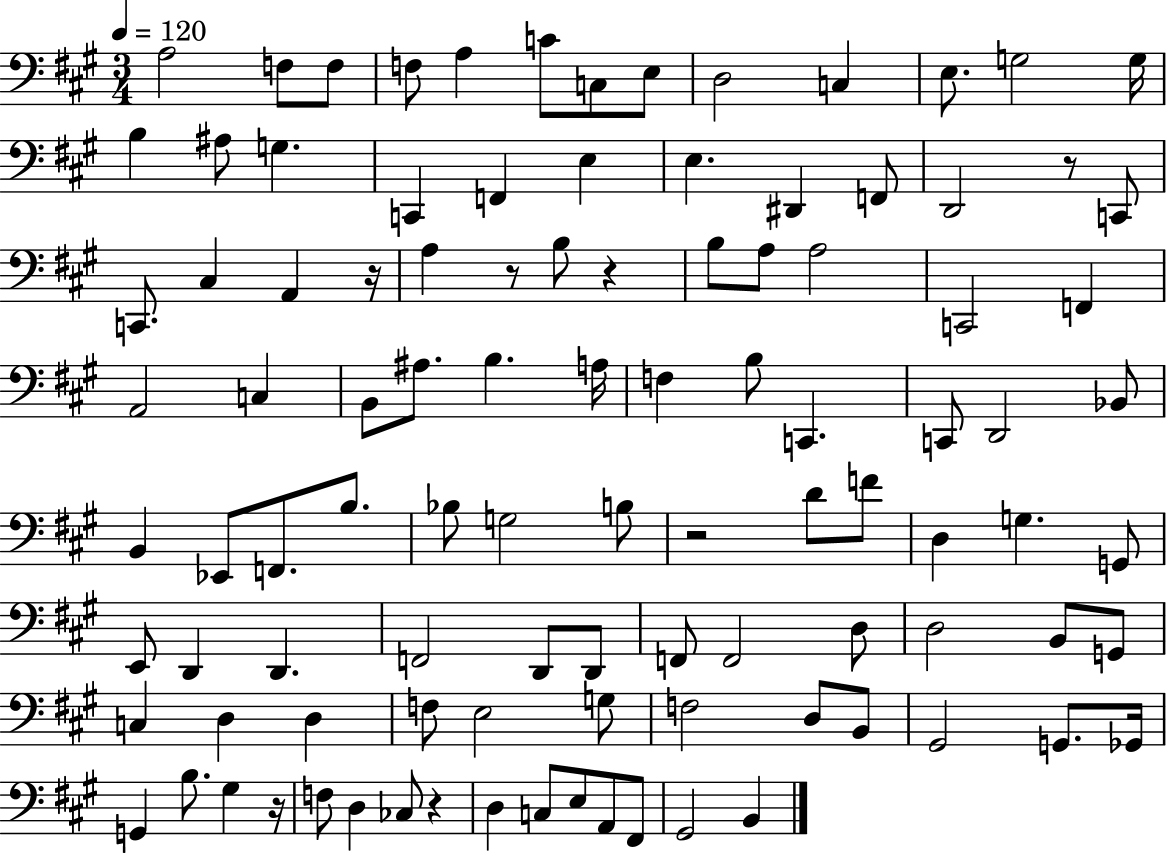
A3/h F3/e F3/e F3/e A3/q C4/e C3/e E3/e D3/h C3/q E3/e. G3/h G3/s B3/q A#3/e G3/q. C2/q F2/q E3/q E3/q. D#2/q F2/e D2/h R/e C2/e C2/e. C#3/q A2/q R/s A3/q R/e B3/e R/q B3/e A3/e A3/h C2/h F2/q A2/h C3/q B2/e A#3/e. B3/q. A3/s F3/q B3/e C2/q. C2/e D2/h Bb2/e B2/q Eb2/e F2/e. B3/e. Bb3/e G3/h B3/e R/h D4/e F4/e D3/q G3/q. G2/e E2/e D2/q D2/q. F2/h D2/e D2/e F2/e F2/h D3/e D3/h B2/e G2/e C3/q D3/q D3/q F3/e E3/h G3/e F3/h D3/e B2/e G#2/h G2/e. Gb2/s G2/q B3/e. G#3/q R/s F3/e D3/q Cb3/e R/q D3/q C3/e E3/e A2/e F#2/e G#2/h B2/q